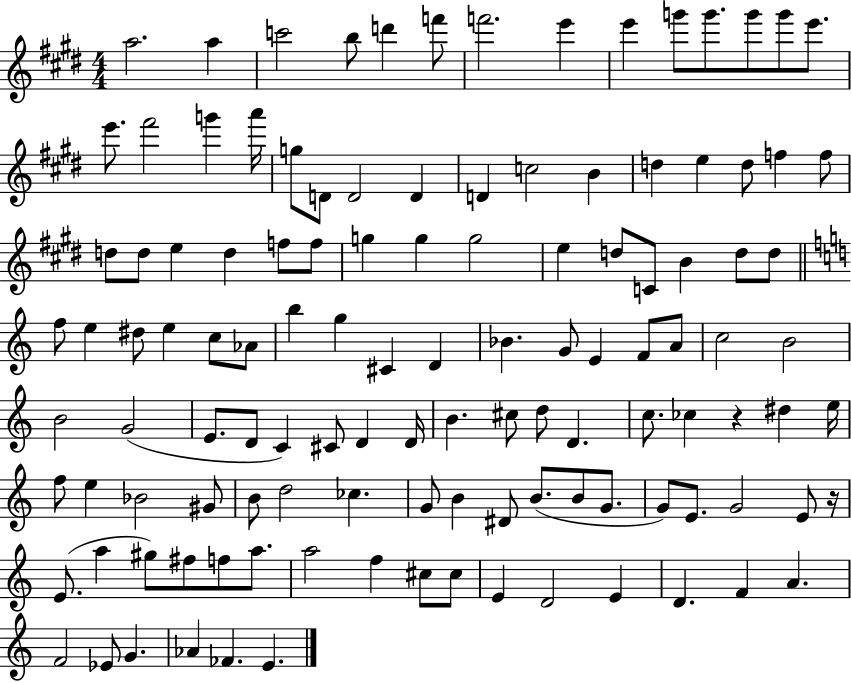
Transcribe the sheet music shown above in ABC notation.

X:1
T:
M:4/4
L:1/8
K:E
a6 a2 | =c'4 b =d'2 =f' | =f'6 e'2 | e'2 =g' =g'3/2 =g' =g' e'3/2 |
e'3/2 f'4 =g'2 a'/2 | =g =D =D4 =D2 | =D2 =c4 B2 | =d2 e2 =d =f2 =f |
=d =d e2 =d2 =f =f | =g2 =g2 =g4 | e2 =d =C B2 =d =d ||
K:C
f e2 ^d e2 c _A | b2 g2 ^C2 D2 | _B3 G E2 F A | c4 B4 |
B4 (G4 | E3/2 D C2) ^C D2 D/2 | B3 ^c d D3 | c3/2 _c2 z2 ^d2 e/2 |
f e2 _B4 ^G | B d4 _c3 | G B2 ^D (B3/2 B G3/2 | G) E3/2 G4 E z/2 |
(E3/2 a2 ^g) ^f =f a3/2 | a4 f2 ^c ^c | E2 D4 E2 | D3 F2 A3 |
F4 _E G3 | _A2 _F3 E3 |]